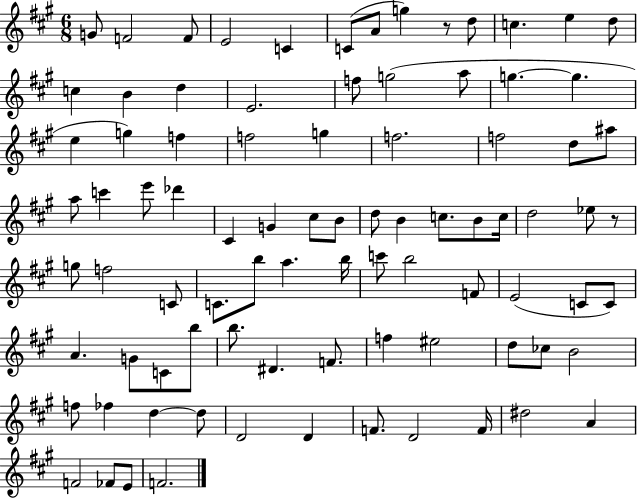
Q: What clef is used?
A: treble